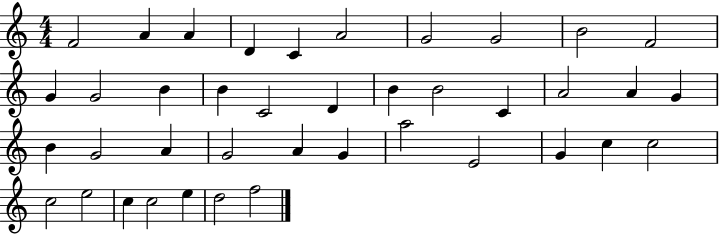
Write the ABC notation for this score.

X:1
T:
M:4/4
L:1/8
K:C
F4 A2 A2 | D2 C2 A4 | G4 G4 | B4 F4 |
G2 G4 B2 | B2 C4 D2 | B2 B4 C2 | A4 A2 G2 |
B2 G4 A2 | G4 A2 G2 | a4 E4 | G2 c2 c4 |
c4 e4 | c2 c4 e2 | d4 f4 |]